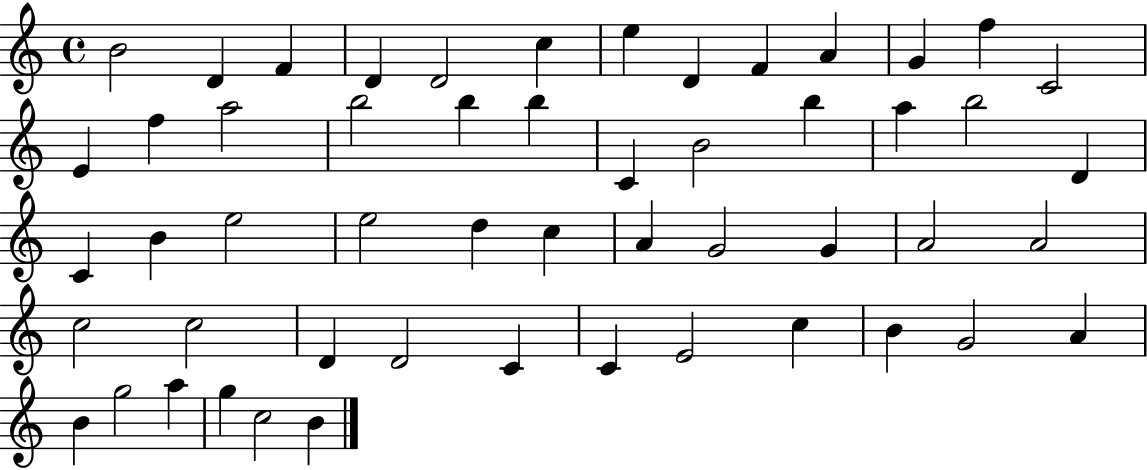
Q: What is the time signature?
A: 4/4